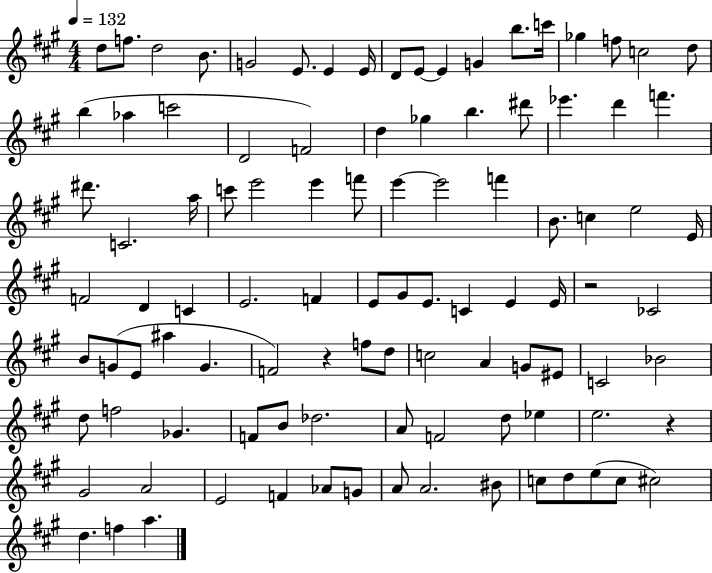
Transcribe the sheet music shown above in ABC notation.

X:1
T:
M:4/4
L:1/8
Q:1/4=132
K:A
d =f3/2 d4 B3/2 | =G4 E3/2 E2 E/2 | D E- E2 =G2 b3/2 =c'/2 | _g2 =f =c4 d |
(b2 _a2 =c'4 | D4 =F4) | d2 _g2 b3 ^d' | _e'3 d'2 =f'3 |
^d'3/2 =C6 a/2 | =c' e'4 e'2 =f' | e'2- e'4 =f'2 | B3/2 =c2 e4 E/2 |
=F4 D2 =C2 | E6 =F2 | E G E3/2 =C2 E2 E/2 | z4 _C4 |
B (=G E ^a2 =G3 | =F4) z2 =f d | =c4 A2 =G ^E | =C4 _B4 |
d =f4 _G3 | =F B _d6 | A =F4 d _e2 | e6 z2 |
G4 A4 | E4 =F2 _A =G | A A6 ^B | =c d (e =c ^c4) |
d3 =f2 a3 |]